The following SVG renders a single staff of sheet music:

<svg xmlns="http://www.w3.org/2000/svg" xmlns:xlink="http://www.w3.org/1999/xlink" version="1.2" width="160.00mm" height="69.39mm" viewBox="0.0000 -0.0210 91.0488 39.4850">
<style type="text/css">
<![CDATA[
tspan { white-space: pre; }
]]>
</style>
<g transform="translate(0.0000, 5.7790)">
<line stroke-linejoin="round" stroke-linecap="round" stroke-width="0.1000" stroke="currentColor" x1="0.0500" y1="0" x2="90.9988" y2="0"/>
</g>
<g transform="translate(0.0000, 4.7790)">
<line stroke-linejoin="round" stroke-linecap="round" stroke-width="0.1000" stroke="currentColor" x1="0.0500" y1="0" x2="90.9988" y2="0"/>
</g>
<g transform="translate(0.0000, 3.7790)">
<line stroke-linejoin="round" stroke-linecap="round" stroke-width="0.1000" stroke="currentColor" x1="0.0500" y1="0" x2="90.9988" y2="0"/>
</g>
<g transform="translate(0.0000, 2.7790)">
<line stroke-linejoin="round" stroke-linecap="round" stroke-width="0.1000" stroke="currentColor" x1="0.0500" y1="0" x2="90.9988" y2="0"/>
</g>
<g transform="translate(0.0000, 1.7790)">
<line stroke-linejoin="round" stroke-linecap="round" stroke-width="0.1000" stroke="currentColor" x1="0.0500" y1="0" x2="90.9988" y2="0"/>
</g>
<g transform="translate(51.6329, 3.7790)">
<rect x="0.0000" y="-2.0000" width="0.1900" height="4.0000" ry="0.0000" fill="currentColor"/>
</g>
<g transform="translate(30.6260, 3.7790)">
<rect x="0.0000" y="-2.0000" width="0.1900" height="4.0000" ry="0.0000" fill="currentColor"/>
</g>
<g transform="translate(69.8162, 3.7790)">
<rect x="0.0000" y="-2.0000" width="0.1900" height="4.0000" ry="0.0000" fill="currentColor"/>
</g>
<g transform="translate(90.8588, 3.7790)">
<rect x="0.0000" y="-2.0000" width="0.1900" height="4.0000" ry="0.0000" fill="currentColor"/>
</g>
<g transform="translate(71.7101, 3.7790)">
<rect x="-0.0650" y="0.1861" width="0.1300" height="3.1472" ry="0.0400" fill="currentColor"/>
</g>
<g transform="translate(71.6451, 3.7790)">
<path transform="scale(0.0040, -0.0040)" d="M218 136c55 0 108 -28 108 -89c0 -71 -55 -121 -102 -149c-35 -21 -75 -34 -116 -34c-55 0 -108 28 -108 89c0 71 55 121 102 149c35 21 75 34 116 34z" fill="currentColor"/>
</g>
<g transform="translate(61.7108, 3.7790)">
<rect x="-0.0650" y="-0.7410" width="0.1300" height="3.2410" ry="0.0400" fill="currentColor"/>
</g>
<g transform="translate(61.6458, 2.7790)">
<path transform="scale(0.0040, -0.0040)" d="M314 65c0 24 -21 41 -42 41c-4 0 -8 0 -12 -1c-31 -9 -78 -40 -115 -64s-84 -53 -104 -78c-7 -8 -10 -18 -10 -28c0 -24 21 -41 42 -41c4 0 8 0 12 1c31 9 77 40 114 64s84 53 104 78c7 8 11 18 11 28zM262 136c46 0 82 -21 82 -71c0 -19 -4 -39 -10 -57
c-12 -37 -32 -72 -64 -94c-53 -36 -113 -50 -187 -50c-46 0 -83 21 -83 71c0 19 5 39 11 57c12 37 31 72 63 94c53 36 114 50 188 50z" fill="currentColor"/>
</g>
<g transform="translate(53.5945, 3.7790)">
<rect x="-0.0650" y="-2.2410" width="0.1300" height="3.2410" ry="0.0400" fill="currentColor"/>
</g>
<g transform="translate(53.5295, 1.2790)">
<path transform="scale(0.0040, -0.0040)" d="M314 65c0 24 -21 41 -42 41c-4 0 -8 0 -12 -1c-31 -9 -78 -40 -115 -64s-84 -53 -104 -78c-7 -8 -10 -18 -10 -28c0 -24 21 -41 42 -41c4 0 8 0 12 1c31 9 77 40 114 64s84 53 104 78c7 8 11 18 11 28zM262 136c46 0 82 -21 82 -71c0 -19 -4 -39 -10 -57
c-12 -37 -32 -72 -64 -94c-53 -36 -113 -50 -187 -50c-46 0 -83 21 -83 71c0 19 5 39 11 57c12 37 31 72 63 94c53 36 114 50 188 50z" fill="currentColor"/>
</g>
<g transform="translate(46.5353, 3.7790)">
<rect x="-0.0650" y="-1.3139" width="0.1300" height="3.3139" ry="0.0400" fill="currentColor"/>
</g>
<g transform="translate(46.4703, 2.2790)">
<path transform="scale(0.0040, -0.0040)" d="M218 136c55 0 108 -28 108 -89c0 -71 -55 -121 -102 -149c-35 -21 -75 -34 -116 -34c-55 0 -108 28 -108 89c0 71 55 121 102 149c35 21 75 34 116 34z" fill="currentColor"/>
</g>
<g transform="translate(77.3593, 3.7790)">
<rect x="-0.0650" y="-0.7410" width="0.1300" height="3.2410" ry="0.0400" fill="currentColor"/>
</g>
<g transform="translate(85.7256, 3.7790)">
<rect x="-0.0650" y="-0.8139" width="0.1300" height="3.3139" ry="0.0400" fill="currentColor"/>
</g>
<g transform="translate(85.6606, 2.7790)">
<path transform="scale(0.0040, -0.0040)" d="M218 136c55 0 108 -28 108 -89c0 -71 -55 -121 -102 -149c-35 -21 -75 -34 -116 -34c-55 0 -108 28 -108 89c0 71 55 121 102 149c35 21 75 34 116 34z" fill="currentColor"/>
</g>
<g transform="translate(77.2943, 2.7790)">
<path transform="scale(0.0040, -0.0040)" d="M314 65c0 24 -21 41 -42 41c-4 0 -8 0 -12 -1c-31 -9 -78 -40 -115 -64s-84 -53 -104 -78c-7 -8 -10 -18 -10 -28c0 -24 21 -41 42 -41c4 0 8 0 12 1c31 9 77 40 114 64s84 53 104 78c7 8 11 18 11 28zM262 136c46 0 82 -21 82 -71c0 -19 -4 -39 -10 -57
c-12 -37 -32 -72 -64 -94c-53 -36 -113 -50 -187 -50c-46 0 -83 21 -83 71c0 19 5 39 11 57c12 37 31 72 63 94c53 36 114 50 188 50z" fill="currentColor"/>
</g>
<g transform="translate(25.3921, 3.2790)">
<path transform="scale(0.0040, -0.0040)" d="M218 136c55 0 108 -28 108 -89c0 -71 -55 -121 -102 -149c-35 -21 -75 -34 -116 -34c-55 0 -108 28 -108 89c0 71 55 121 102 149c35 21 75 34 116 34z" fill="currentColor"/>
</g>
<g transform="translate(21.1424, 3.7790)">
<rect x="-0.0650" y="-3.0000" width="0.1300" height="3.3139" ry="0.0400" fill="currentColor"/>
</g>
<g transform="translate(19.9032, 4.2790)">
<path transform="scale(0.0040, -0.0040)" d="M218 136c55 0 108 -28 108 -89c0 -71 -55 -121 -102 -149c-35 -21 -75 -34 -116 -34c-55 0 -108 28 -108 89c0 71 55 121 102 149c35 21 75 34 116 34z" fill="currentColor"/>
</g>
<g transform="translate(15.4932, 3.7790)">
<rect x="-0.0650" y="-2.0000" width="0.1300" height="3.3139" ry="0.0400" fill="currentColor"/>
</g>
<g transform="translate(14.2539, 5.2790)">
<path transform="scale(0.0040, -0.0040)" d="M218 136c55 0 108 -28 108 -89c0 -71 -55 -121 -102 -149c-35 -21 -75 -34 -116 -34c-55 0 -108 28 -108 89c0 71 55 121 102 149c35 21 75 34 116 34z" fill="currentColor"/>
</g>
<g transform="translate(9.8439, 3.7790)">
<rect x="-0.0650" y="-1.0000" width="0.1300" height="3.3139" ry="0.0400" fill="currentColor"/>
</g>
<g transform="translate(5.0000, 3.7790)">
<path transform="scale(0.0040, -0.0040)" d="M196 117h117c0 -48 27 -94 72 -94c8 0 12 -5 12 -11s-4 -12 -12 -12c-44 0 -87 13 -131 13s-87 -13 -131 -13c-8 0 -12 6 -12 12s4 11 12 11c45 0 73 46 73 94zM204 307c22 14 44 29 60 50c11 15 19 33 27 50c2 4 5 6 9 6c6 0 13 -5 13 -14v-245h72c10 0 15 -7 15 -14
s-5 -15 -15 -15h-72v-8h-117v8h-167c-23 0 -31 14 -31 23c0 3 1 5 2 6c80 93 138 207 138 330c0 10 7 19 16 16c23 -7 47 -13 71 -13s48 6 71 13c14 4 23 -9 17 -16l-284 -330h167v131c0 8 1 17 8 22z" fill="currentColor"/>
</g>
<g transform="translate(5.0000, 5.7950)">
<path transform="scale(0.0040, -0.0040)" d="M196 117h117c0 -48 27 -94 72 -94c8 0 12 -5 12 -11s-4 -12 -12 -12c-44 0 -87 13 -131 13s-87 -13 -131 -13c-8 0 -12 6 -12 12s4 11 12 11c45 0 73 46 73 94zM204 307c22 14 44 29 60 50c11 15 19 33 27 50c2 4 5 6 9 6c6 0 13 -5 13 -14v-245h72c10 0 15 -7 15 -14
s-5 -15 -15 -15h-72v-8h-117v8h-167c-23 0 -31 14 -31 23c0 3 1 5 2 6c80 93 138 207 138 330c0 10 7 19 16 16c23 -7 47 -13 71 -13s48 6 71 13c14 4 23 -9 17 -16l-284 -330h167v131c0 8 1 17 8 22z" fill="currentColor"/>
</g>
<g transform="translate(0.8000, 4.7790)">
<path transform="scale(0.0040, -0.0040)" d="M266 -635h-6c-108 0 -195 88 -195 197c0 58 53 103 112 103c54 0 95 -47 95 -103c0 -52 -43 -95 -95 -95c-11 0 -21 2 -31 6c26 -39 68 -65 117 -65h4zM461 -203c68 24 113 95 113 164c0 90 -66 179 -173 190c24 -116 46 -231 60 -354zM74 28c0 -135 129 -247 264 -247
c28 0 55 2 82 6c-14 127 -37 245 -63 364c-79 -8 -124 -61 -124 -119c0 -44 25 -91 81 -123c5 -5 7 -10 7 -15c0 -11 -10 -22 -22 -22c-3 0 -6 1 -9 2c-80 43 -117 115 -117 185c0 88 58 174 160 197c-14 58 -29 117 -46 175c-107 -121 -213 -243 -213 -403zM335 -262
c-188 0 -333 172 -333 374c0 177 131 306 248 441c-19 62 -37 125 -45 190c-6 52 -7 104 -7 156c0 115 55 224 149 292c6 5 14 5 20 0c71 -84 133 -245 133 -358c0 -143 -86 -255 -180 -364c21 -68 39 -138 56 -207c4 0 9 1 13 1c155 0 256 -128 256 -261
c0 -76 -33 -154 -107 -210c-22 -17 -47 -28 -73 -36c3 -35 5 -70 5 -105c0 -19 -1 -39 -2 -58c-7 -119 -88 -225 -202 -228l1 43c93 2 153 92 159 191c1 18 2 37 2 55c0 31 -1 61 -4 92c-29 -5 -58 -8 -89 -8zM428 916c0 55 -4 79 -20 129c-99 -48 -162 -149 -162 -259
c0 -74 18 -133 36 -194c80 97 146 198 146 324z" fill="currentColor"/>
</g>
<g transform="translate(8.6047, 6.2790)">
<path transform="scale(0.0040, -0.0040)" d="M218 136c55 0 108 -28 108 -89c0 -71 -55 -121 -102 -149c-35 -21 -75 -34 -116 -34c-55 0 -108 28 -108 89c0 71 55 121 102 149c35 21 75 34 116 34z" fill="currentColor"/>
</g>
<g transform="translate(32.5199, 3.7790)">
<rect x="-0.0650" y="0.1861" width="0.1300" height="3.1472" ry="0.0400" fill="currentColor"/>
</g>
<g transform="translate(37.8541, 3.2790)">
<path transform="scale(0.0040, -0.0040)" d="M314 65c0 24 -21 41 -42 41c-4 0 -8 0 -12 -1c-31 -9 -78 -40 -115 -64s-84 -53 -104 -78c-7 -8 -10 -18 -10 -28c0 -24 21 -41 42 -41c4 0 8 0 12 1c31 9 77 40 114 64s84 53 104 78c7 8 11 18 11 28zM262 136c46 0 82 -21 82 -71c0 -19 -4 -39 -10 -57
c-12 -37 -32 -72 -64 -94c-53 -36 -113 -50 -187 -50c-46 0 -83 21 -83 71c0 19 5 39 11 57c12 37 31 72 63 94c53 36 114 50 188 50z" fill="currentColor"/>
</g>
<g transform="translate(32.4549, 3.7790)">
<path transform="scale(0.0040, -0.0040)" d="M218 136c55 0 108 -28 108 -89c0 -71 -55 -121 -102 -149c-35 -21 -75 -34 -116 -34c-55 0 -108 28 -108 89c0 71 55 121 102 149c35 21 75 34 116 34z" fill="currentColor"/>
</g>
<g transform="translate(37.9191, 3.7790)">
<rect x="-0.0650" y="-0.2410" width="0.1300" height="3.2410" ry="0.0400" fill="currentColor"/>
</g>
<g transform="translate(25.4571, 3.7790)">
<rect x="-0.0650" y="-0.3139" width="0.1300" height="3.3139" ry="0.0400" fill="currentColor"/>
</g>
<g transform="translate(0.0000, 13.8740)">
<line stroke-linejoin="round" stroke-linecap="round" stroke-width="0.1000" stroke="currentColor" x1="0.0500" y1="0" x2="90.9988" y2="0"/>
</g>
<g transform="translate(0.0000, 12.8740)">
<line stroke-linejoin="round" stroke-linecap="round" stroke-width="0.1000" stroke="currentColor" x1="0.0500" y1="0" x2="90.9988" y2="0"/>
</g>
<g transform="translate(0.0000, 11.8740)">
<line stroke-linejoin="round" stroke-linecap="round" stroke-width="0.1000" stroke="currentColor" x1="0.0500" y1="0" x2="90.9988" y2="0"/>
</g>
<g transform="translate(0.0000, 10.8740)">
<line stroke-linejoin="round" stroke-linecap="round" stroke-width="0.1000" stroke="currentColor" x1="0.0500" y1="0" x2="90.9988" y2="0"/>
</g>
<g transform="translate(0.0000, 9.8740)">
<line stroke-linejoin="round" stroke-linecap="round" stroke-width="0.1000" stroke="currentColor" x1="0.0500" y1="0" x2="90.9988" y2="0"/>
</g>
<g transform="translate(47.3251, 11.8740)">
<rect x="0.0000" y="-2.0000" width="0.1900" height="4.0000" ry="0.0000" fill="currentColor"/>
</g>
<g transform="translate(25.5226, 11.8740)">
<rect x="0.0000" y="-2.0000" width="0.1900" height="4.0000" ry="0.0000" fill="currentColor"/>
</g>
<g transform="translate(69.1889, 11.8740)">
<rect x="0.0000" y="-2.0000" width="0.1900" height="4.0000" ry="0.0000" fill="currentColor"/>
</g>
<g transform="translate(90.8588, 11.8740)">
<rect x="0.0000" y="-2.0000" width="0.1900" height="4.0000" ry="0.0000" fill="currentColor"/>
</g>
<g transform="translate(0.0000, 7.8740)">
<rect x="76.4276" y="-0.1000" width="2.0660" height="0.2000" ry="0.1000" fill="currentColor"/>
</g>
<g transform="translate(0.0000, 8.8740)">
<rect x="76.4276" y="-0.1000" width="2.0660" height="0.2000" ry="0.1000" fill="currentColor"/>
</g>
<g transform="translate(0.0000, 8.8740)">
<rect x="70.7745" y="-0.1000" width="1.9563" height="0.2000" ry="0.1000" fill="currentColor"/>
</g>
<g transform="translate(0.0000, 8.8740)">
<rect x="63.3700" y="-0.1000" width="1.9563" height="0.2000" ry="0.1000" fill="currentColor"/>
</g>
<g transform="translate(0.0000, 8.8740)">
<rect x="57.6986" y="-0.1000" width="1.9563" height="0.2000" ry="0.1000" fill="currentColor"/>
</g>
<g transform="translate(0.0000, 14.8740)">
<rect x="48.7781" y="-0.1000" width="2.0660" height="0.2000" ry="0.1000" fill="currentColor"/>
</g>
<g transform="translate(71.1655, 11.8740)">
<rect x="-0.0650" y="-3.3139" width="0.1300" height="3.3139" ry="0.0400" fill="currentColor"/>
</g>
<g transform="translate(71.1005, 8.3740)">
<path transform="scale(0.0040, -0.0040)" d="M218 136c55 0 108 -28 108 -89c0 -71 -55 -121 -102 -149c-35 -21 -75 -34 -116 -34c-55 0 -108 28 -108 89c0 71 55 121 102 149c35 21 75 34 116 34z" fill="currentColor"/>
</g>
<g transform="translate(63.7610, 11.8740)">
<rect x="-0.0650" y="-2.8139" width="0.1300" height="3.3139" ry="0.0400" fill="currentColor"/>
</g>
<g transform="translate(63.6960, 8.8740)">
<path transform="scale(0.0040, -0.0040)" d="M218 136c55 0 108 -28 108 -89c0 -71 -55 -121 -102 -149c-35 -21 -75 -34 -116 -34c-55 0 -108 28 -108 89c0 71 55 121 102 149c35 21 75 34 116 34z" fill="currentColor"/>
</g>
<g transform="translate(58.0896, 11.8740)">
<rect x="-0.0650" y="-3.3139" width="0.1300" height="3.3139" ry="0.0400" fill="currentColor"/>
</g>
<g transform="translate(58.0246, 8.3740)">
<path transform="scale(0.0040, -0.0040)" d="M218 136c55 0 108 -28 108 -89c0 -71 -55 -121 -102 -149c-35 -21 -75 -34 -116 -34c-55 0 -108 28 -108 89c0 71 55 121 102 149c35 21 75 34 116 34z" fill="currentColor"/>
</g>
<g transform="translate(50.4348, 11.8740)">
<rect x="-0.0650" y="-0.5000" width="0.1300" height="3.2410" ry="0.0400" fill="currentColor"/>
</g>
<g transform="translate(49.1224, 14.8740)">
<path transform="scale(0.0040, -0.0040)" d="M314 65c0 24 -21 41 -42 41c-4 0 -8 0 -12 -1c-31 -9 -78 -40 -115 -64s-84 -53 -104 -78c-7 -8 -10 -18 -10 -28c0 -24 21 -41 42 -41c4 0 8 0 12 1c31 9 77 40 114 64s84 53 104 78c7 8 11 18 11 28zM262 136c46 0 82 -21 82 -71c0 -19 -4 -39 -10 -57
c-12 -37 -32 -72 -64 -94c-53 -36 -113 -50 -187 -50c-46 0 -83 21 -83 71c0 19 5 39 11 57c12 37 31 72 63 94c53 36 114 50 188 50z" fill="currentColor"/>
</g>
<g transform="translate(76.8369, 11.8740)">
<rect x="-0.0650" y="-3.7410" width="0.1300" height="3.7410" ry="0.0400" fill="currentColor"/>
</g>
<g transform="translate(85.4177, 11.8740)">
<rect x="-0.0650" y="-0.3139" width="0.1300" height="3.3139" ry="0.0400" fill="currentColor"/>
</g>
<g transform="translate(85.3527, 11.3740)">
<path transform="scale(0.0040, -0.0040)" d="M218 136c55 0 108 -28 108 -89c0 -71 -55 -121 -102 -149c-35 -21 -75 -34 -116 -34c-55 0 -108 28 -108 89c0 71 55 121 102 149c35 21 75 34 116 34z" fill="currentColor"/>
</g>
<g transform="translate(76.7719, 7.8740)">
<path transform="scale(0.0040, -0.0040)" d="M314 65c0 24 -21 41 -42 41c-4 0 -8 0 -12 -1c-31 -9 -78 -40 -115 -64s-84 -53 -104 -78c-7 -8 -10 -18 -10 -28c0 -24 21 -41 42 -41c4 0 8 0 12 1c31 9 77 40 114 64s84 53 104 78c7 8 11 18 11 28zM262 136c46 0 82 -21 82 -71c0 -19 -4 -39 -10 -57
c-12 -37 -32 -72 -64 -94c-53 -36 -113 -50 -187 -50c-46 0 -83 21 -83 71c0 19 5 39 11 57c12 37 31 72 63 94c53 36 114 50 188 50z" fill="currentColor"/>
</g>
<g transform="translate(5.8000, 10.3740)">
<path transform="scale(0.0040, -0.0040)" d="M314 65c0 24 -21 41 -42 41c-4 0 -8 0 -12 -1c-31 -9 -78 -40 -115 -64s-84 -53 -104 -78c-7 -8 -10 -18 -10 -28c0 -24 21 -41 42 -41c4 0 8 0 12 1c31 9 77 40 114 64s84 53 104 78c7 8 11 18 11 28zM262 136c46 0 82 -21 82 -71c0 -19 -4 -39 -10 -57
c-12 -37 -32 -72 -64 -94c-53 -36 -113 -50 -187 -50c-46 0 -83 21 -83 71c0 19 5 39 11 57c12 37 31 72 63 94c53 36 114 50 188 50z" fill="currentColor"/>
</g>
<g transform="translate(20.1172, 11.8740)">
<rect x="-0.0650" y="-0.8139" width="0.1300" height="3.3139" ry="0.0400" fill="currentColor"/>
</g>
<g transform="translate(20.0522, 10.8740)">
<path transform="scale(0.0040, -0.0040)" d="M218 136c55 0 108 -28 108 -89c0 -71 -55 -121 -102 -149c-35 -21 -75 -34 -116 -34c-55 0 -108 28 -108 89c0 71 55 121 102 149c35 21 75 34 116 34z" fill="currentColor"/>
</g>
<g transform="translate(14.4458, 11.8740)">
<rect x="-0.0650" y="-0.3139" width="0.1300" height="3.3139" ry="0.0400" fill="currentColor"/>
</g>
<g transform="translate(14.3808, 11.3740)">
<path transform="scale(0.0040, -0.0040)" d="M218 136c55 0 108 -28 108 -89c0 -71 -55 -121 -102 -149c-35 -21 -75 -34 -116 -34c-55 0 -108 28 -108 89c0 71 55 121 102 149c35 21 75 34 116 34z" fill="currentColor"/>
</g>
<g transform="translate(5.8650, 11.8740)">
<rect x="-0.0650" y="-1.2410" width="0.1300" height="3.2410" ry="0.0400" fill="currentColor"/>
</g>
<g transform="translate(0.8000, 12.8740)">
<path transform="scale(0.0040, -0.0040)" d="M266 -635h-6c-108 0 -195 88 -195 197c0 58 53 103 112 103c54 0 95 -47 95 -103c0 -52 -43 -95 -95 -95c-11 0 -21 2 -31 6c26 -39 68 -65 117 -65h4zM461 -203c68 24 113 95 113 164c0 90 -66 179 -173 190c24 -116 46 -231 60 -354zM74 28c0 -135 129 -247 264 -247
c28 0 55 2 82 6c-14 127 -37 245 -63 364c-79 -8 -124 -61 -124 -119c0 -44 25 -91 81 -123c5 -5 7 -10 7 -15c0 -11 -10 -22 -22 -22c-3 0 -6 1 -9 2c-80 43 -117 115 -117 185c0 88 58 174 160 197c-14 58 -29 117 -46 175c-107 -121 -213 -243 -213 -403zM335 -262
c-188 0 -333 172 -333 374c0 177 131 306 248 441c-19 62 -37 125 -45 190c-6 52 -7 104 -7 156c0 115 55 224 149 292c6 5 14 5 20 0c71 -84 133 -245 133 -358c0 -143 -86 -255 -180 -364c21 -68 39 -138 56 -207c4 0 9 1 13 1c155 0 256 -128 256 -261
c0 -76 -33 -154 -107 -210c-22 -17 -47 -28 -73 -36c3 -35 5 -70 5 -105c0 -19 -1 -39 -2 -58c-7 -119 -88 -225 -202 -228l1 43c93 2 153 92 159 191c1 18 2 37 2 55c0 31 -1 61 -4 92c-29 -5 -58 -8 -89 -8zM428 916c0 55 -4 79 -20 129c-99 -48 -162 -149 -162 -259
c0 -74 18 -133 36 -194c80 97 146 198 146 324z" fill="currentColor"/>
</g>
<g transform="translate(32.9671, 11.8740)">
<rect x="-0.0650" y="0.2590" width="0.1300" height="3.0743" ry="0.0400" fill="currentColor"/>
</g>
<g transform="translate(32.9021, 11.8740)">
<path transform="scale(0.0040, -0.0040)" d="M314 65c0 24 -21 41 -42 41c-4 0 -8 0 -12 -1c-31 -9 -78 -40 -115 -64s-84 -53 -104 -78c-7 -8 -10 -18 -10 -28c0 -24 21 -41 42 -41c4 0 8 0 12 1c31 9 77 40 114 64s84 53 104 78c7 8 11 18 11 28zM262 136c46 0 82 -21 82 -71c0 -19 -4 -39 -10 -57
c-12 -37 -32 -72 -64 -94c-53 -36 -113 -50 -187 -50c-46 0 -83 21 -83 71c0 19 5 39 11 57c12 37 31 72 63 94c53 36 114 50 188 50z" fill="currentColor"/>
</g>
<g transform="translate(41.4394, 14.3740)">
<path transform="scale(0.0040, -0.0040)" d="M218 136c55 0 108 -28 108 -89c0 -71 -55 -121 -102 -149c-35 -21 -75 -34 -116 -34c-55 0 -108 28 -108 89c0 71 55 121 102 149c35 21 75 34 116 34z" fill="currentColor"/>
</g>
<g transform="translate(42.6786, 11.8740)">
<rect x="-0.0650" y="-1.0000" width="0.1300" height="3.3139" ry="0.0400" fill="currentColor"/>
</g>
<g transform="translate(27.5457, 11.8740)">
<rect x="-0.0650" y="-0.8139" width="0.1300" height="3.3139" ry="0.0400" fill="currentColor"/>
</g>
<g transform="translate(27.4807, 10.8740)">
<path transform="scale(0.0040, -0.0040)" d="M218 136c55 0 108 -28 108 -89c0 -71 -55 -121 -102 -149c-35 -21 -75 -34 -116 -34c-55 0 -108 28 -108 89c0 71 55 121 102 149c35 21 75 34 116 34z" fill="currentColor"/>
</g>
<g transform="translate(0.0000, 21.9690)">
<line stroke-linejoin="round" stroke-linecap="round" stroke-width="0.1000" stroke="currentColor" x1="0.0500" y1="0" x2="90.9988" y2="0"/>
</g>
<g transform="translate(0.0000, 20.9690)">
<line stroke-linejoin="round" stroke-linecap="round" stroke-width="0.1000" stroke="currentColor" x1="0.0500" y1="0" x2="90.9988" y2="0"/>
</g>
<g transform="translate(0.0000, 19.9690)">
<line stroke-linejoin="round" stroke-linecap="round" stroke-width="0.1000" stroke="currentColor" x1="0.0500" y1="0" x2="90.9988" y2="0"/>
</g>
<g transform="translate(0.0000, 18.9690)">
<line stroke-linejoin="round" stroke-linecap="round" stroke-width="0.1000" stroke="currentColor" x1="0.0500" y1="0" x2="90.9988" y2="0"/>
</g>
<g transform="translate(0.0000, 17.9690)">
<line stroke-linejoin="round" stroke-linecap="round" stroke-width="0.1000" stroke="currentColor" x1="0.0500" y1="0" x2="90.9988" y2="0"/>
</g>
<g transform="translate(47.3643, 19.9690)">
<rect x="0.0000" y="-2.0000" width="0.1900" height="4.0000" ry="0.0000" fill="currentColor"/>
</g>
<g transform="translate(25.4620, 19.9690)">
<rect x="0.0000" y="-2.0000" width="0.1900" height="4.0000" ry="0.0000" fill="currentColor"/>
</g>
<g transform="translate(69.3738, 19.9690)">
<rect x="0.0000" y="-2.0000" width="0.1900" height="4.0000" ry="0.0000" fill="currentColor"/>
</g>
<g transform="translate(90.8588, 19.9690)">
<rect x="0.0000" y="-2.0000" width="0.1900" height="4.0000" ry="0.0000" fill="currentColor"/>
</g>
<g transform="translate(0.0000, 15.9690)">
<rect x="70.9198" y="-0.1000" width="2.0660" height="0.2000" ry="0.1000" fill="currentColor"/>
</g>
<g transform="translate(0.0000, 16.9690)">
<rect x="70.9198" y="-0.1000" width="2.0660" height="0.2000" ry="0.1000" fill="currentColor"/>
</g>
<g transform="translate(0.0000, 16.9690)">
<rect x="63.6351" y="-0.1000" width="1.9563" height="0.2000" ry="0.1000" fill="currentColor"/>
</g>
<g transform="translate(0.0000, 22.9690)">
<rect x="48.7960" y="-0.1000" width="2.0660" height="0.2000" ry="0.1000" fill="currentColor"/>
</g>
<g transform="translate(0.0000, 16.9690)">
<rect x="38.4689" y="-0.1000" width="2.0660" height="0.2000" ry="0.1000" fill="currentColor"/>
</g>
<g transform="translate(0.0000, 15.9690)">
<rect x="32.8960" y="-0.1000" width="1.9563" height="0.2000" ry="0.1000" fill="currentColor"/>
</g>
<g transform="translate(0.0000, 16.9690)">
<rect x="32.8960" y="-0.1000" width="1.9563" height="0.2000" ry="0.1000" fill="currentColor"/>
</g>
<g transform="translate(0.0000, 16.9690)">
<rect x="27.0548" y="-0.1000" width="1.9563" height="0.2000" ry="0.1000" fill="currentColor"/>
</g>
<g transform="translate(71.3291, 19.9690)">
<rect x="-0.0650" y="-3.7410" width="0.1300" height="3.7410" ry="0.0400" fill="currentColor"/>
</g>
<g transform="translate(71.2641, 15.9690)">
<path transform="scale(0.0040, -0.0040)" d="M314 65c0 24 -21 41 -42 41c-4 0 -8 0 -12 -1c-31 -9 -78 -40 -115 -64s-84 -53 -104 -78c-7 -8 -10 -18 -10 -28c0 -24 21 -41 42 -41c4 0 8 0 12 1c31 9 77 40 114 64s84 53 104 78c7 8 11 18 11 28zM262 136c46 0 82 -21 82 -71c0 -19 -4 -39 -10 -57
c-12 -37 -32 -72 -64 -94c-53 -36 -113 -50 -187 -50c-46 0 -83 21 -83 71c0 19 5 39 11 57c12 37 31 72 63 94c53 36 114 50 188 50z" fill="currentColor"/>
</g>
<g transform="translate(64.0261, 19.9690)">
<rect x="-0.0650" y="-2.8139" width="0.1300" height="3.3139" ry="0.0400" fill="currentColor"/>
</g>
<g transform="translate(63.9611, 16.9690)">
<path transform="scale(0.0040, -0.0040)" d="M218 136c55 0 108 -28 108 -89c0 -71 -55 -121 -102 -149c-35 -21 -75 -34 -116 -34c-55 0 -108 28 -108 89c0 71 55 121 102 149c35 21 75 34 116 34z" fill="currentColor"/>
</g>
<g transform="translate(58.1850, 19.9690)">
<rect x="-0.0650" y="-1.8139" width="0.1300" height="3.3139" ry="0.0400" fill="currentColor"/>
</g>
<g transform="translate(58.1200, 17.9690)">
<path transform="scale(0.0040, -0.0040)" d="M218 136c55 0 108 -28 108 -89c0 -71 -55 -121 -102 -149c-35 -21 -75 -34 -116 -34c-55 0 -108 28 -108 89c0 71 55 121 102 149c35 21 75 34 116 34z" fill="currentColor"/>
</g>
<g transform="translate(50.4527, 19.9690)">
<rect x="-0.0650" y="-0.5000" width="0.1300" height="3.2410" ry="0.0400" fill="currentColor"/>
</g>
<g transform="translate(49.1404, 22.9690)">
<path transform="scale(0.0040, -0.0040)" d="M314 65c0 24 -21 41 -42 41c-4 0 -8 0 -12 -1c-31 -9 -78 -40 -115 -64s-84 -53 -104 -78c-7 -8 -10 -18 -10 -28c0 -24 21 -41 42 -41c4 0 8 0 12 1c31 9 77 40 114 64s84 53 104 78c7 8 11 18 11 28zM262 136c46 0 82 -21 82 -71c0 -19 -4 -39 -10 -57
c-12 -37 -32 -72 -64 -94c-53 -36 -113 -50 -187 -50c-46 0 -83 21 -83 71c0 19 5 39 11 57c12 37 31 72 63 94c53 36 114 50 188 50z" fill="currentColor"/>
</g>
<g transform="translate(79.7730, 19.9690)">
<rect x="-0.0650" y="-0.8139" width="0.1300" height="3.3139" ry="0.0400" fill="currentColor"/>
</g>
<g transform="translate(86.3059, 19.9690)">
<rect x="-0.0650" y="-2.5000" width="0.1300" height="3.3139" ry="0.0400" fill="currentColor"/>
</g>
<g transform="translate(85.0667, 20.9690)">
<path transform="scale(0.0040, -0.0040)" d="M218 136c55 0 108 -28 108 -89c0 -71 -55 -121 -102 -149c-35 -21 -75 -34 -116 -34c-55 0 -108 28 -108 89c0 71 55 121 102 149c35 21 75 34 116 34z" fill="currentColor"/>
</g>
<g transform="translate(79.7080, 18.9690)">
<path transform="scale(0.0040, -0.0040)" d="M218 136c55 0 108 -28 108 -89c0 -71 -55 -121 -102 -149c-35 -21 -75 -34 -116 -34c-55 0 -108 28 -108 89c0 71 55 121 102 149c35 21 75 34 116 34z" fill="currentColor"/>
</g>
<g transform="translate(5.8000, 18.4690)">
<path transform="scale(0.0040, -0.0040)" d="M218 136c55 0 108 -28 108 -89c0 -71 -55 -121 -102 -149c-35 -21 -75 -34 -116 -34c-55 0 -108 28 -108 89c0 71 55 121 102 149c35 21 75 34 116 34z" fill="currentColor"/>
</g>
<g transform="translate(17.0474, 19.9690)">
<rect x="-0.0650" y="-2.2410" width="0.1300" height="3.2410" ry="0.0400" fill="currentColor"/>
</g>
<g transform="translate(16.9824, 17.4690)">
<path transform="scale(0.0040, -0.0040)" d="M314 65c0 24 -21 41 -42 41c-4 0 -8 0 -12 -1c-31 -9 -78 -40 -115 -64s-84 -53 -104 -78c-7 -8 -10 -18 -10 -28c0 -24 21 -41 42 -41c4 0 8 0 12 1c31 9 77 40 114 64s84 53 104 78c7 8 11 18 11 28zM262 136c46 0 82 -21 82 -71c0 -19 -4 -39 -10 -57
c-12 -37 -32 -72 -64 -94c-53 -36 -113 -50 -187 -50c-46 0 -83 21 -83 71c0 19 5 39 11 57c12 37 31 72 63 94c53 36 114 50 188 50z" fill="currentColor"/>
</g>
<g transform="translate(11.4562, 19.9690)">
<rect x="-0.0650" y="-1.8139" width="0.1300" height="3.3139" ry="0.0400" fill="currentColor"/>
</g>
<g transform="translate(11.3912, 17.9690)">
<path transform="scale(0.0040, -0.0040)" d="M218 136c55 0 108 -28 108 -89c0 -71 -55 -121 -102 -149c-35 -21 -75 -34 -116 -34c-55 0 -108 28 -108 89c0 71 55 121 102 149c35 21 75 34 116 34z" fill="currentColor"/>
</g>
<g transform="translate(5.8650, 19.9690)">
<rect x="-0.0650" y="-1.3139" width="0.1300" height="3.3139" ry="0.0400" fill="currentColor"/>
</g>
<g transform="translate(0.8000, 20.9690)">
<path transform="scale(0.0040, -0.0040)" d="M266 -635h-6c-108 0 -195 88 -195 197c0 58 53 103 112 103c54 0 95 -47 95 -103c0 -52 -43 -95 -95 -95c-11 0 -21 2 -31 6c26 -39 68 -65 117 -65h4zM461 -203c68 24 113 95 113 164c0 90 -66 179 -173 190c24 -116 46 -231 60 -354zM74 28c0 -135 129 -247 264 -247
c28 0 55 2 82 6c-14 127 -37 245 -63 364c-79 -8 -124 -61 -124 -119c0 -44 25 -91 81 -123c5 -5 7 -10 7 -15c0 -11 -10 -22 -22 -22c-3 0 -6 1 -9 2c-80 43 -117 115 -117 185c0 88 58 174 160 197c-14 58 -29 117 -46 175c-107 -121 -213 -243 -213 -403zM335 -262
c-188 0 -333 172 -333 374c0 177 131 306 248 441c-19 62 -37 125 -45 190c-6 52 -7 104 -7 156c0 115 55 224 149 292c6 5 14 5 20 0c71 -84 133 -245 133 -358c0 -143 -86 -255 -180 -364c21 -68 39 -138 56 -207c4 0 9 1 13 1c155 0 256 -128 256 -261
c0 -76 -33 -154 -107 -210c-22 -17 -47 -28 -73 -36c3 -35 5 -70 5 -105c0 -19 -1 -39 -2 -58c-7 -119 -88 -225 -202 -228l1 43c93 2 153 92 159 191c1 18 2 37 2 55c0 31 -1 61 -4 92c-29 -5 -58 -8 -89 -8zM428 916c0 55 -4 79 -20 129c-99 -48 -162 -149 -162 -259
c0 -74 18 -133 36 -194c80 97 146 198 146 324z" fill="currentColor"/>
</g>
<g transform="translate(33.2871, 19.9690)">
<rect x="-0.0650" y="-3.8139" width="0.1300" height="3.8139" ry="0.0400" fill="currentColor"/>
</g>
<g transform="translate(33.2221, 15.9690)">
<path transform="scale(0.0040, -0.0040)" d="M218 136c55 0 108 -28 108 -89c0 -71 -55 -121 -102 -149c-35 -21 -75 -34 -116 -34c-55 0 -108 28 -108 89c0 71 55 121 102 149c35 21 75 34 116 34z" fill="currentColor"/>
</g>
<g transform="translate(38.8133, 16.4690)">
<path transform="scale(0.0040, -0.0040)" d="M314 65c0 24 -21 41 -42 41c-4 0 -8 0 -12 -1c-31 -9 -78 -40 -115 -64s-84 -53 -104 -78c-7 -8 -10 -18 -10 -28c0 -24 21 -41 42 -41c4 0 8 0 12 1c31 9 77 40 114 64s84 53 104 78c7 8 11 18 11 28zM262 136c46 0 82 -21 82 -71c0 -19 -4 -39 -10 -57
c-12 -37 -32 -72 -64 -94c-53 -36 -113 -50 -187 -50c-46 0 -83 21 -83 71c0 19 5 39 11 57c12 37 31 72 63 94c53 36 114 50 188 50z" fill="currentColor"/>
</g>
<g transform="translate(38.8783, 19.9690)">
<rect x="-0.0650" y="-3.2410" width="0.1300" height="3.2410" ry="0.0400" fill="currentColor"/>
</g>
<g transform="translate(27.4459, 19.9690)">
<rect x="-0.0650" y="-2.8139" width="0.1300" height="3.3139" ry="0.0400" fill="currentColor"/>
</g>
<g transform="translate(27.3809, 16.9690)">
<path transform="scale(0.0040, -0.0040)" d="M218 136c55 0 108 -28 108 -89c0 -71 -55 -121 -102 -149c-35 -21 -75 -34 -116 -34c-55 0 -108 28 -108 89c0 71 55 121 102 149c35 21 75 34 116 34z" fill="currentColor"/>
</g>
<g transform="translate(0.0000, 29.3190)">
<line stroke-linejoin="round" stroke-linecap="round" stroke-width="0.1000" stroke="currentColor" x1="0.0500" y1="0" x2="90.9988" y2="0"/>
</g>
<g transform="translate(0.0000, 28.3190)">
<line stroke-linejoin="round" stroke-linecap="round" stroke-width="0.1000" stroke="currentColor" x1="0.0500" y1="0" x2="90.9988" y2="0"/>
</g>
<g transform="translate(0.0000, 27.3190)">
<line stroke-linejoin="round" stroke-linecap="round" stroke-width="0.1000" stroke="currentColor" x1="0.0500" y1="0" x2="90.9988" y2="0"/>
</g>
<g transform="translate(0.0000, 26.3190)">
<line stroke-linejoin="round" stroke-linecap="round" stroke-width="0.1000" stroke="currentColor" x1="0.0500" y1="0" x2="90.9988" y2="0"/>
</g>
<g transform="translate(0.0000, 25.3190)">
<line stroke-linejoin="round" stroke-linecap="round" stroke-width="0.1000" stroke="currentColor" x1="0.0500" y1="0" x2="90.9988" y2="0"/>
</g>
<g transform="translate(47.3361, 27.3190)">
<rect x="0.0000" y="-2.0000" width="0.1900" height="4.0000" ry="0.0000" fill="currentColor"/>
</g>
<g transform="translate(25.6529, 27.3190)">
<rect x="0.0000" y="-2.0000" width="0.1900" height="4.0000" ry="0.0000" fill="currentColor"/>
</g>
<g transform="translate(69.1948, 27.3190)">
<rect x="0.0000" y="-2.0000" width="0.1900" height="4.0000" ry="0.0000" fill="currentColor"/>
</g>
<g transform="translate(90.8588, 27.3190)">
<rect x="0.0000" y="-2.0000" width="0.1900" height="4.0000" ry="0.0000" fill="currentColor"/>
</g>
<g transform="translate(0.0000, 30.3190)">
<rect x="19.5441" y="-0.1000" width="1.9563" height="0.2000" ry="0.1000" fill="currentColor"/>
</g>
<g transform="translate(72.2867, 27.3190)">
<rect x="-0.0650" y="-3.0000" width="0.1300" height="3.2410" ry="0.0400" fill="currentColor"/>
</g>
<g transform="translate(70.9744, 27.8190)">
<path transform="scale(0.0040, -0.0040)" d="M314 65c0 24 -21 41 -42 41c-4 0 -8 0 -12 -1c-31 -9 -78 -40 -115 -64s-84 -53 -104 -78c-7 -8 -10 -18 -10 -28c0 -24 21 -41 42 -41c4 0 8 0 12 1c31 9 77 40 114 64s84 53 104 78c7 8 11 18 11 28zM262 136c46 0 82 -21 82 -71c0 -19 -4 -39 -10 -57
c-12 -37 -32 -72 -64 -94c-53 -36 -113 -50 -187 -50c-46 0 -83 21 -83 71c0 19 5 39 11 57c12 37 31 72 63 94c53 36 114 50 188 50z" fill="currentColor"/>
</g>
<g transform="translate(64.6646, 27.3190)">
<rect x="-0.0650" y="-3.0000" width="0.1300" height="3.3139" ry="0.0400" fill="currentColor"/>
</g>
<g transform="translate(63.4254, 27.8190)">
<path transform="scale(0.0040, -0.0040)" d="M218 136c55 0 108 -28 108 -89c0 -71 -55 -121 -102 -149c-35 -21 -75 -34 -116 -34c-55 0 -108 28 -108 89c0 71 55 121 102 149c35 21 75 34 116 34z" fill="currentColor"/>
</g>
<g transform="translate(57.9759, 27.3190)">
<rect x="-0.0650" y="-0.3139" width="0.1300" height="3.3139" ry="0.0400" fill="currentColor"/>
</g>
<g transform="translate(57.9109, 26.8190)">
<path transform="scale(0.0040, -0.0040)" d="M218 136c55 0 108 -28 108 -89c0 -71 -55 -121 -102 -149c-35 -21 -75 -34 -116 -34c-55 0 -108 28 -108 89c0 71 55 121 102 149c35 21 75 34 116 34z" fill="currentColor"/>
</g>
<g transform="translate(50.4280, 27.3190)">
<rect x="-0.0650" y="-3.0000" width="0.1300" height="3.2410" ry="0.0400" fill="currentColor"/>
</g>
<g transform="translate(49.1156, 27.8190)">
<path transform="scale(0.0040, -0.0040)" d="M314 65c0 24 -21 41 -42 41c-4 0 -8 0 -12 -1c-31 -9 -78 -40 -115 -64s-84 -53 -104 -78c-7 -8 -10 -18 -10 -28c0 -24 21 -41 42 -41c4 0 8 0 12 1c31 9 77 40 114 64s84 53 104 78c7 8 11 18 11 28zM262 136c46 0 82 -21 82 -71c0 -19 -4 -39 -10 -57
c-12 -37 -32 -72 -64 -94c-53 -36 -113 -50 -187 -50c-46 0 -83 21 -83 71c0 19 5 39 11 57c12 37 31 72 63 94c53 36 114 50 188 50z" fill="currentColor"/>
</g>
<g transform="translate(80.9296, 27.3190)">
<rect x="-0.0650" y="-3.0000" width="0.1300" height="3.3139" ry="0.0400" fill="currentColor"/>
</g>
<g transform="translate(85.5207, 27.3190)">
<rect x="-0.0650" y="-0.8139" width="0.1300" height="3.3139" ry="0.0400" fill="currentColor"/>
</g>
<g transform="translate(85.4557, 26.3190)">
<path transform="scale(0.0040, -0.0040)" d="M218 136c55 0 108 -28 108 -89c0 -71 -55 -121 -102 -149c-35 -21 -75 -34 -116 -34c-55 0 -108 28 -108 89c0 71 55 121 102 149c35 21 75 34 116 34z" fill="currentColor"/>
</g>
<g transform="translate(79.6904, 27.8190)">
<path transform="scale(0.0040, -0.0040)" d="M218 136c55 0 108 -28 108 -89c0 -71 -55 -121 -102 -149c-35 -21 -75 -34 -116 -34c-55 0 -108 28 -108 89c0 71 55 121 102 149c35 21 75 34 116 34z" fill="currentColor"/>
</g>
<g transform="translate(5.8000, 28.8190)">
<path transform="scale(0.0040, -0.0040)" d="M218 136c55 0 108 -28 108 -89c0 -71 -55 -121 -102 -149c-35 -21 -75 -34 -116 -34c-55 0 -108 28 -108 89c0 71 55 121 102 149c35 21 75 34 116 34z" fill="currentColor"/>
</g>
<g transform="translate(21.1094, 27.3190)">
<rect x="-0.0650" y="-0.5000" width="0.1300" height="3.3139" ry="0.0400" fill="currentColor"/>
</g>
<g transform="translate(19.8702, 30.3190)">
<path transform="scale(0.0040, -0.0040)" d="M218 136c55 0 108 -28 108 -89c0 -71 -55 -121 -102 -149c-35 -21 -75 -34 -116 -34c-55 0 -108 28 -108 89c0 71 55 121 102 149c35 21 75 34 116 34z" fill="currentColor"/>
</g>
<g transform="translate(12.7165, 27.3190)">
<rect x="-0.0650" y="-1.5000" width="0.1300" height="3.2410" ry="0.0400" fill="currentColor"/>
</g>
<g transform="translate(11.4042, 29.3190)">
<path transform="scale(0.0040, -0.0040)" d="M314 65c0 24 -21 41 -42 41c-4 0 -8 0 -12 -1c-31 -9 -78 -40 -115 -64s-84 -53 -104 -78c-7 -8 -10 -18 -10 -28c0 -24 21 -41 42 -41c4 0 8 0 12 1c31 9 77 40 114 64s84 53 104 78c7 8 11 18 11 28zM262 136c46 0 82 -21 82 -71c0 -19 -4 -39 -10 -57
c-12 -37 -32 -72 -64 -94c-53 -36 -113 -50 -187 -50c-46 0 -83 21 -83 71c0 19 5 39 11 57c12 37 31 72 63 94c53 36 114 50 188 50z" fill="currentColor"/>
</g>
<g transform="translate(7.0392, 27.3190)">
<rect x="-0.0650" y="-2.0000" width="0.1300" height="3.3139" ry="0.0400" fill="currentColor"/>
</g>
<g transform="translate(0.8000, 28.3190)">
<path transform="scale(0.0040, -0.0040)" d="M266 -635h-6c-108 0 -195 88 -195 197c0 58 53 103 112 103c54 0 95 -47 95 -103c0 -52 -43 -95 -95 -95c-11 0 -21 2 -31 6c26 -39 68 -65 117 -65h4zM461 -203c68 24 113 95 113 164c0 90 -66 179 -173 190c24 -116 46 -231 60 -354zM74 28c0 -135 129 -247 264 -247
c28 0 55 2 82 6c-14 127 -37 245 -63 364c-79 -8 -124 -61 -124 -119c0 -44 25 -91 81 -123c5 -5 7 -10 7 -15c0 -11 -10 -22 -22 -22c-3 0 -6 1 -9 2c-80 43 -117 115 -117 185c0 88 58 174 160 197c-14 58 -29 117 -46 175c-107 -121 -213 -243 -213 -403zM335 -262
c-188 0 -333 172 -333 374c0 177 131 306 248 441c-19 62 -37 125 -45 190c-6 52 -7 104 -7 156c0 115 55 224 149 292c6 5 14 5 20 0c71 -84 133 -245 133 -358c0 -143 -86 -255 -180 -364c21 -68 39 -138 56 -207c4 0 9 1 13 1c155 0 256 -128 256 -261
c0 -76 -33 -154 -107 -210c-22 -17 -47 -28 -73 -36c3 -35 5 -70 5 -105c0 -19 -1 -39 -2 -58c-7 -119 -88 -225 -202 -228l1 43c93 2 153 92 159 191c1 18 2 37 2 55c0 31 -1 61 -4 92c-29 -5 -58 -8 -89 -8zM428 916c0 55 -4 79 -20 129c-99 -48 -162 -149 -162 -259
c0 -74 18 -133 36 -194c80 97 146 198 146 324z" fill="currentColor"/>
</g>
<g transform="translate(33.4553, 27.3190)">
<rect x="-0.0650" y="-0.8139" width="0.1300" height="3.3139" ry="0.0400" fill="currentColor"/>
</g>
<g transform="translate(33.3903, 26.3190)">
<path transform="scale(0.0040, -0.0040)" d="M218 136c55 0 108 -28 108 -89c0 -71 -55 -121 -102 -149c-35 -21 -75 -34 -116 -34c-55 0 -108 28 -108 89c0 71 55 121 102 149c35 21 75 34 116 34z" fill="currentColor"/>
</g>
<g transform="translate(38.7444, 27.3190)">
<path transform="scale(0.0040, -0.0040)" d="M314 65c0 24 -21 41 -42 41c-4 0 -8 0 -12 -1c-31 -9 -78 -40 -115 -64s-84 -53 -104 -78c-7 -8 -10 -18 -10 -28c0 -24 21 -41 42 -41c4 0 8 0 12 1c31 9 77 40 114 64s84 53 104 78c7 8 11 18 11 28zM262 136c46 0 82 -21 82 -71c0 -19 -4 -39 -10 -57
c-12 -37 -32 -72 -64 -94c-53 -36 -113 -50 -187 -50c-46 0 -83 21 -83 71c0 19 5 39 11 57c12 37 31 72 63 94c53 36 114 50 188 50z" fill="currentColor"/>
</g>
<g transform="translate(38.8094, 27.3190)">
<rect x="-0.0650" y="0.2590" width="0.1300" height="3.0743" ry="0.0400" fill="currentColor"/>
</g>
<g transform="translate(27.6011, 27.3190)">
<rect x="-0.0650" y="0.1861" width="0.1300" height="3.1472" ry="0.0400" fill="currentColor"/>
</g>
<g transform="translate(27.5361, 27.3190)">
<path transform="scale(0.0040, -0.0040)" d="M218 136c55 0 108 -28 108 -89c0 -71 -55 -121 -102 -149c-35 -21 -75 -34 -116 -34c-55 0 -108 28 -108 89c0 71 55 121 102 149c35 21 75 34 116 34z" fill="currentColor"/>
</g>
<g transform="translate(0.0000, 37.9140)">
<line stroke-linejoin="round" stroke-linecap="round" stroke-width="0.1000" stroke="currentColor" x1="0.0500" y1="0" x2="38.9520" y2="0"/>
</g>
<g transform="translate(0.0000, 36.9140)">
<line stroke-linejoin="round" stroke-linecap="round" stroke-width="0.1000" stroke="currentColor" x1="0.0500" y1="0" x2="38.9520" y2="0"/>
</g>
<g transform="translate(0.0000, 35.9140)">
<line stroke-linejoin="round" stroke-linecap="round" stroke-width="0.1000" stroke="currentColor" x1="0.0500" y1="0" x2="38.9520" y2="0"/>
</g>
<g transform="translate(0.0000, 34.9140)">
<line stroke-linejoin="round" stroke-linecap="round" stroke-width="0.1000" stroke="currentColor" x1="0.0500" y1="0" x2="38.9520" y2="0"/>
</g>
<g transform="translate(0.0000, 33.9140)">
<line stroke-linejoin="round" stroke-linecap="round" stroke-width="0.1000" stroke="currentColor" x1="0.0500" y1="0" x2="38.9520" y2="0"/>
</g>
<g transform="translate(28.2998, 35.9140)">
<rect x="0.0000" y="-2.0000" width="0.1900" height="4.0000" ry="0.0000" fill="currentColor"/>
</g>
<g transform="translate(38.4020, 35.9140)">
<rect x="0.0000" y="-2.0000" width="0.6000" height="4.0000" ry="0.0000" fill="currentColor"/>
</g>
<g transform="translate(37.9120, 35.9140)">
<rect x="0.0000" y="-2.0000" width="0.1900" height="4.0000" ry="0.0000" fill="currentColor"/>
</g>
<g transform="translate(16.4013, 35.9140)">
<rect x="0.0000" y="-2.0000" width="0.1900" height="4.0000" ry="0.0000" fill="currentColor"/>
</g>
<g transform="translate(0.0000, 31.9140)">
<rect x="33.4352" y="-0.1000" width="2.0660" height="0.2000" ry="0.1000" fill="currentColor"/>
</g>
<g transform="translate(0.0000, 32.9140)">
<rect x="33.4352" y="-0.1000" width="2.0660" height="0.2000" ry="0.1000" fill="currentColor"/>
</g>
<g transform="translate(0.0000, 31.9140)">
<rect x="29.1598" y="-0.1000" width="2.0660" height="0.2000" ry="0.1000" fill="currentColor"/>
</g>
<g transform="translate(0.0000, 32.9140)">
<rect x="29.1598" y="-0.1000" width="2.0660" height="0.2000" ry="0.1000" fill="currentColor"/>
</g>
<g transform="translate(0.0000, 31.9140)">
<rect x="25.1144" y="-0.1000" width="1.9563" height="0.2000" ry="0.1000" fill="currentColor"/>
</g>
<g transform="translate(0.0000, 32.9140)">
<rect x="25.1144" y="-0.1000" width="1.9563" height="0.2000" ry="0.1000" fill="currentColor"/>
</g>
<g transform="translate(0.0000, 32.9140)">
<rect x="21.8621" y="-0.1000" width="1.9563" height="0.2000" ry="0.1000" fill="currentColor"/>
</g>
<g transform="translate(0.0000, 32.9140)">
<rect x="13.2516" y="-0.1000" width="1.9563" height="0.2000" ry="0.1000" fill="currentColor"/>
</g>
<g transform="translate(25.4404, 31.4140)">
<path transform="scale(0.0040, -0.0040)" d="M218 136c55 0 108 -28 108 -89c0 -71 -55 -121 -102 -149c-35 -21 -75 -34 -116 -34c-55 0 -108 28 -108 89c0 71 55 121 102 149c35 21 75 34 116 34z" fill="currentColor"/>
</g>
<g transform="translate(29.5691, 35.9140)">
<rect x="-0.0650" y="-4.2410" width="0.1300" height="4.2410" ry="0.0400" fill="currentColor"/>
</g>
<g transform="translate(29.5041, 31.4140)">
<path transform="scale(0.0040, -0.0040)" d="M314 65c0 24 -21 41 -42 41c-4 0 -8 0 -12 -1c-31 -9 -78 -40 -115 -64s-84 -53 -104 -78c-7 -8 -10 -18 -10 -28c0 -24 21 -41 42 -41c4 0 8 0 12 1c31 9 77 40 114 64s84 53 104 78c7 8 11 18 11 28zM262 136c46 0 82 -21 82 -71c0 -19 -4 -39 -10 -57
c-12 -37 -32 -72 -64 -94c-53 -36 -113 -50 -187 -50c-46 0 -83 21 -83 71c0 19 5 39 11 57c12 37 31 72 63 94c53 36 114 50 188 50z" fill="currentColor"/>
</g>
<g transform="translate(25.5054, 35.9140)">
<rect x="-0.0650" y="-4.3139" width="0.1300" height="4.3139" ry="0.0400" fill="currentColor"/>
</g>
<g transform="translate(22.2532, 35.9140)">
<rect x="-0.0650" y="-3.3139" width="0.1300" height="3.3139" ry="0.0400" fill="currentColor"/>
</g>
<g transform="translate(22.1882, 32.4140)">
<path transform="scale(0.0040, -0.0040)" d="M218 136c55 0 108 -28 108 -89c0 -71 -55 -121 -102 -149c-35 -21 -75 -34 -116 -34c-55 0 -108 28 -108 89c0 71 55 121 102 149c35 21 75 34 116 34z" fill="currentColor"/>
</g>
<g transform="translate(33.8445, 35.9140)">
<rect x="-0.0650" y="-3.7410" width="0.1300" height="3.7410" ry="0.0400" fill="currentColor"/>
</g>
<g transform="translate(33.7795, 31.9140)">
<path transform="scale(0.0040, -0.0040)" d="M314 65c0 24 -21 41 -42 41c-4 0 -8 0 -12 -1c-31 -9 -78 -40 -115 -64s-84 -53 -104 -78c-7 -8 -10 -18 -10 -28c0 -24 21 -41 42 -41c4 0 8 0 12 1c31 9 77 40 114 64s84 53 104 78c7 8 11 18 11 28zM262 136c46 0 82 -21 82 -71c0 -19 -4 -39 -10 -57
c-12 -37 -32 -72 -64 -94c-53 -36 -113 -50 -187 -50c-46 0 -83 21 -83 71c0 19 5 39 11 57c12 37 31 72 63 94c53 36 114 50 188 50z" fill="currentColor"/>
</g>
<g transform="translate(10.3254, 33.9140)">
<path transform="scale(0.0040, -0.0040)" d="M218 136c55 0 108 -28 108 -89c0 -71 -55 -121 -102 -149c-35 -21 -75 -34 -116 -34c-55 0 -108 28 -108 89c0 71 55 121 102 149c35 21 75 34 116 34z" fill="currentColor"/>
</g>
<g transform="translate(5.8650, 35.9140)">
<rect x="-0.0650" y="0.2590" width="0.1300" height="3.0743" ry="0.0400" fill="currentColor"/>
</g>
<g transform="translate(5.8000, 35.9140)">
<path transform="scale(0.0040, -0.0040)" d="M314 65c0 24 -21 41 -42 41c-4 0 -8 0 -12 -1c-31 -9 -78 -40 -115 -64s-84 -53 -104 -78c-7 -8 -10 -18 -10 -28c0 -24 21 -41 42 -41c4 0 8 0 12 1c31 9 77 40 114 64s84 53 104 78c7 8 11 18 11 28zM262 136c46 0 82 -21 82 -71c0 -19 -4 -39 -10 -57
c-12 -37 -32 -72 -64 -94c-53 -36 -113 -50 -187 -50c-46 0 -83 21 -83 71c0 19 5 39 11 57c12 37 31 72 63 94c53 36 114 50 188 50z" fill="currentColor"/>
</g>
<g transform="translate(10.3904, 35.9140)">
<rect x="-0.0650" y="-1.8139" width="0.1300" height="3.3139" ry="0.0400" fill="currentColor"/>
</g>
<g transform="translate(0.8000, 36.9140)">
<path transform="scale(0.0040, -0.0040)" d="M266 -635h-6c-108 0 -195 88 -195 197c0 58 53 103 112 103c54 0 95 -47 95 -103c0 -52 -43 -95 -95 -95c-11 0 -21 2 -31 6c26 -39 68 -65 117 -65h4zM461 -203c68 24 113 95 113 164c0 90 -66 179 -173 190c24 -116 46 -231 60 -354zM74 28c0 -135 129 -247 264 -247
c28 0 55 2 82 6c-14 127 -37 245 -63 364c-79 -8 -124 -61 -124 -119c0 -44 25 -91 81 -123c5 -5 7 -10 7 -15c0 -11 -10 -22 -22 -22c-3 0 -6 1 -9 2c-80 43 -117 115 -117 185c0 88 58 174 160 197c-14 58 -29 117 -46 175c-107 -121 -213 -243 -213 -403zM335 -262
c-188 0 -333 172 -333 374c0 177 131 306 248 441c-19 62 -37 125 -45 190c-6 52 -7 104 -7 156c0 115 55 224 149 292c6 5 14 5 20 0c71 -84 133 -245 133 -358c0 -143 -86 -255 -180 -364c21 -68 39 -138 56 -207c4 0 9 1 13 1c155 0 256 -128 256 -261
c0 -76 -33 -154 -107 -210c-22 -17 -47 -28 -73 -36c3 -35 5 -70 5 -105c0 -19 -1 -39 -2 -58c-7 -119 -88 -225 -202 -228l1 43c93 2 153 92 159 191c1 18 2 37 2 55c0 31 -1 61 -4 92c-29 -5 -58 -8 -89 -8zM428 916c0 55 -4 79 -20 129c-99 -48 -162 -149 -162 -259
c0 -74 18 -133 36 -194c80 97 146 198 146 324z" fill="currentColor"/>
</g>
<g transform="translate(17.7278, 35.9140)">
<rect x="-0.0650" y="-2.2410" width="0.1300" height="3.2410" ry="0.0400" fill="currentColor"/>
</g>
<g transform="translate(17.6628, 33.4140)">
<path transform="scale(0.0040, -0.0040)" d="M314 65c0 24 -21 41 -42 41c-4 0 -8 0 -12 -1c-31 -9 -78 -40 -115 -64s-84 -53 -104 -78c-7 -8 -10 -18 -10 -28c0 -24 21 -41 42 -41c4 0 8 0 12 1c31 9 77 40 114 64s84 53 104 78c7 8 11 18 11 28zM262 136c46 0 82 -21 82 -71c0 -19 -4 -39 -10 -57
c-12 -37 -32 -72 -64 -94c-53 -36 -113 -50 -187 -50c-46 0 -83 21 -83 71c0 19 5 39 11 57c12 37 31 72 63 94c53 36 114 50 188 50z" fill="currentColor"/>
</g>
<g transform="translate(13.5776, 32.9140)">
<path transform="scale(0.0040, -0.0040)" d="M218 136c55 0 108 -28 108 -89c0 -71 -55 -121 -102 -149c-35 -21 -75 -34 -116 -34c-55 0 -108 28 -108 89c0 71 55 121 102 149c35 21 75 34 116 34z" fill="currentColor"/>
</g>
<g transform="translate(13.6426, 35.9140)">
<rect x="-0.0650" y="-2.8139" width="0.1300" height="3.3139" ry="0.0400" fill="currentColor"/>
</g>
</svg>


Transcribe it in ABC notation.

X:1
T:
M:4/4
L:1/8
K:C
D2 F2 A2 c2 | B2 c4 e2 | g4 d4 | B2 d4 d2 |
e4 c2 d2 | d2 B4 D2 | C4 b2 a2 | b2 c'4 c2 |
e2 f2 g4 | a2 c'2 b4 | C4 f2 a2 | c'4 d2 G2 |
F2 E4 C2 | B2 d2 B4 | A4 c2 A2 | A4 A2 d2 |
B4 f2 a2 | g4 b2 d'2 | d'4 c'4 |]